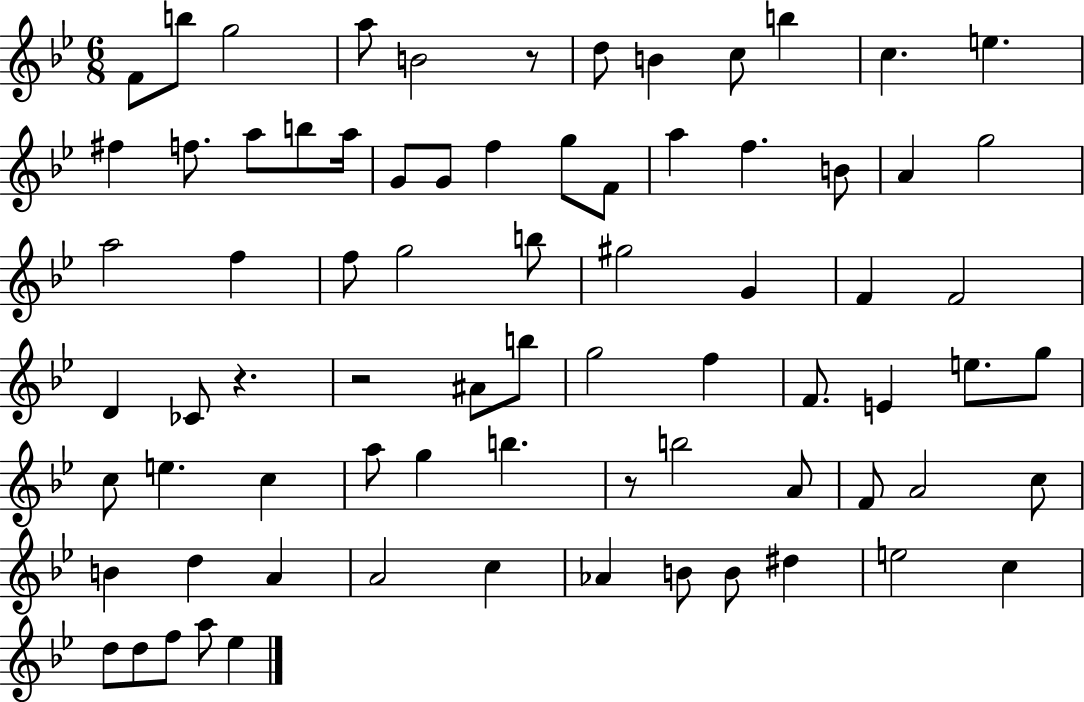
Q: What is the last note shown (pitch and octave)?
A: Eb5